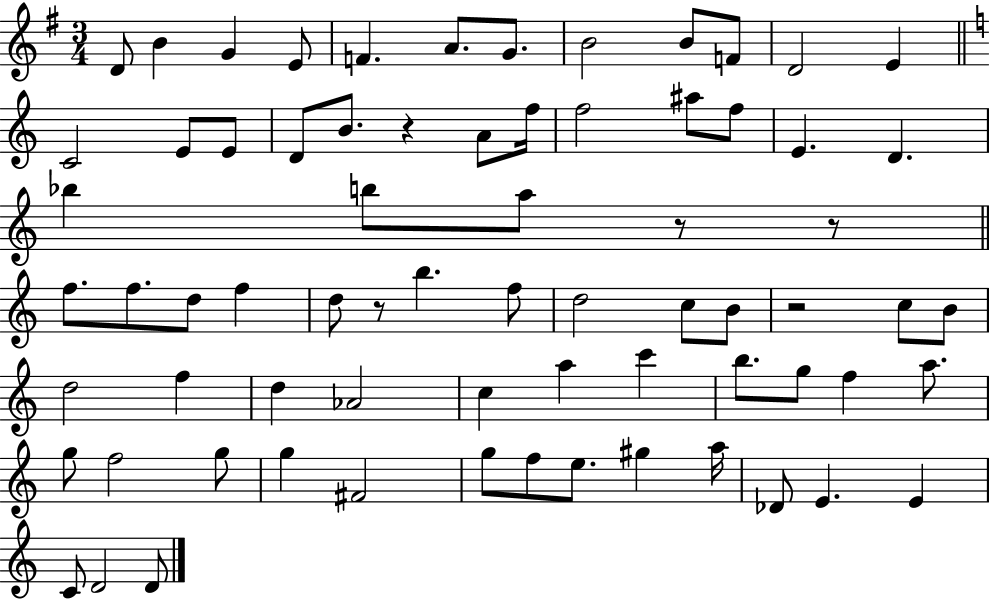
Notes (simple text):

D4/e B4/q G4/q E4/e F4/q. A4/e. G4/e. B4/h B4/e F4/e D4/h E4/q C4/h E4/e E4/e D4/e B4/e. R/q A4/e F5/s F5/h A#5/e F5/e E4/q. D4/q. Bb5/q B5/e A5/e R/e R/e F5/e. F5/e. D5/e F5/q D5/e R/e B5/q. F5/e D5/h C5/e B4/e R/h C5/e B4/e D5/h F5/q D5/q Ab4/h C5/q A5/q C6/q B5/e. G5/e F5/q A5/e. G5/e F5/h G5/e G5/q F#4/h G5/e F5/e E5/e. G#5/q A5/s Db4/e E4/q. E4/q C4/e D4/h D4/e